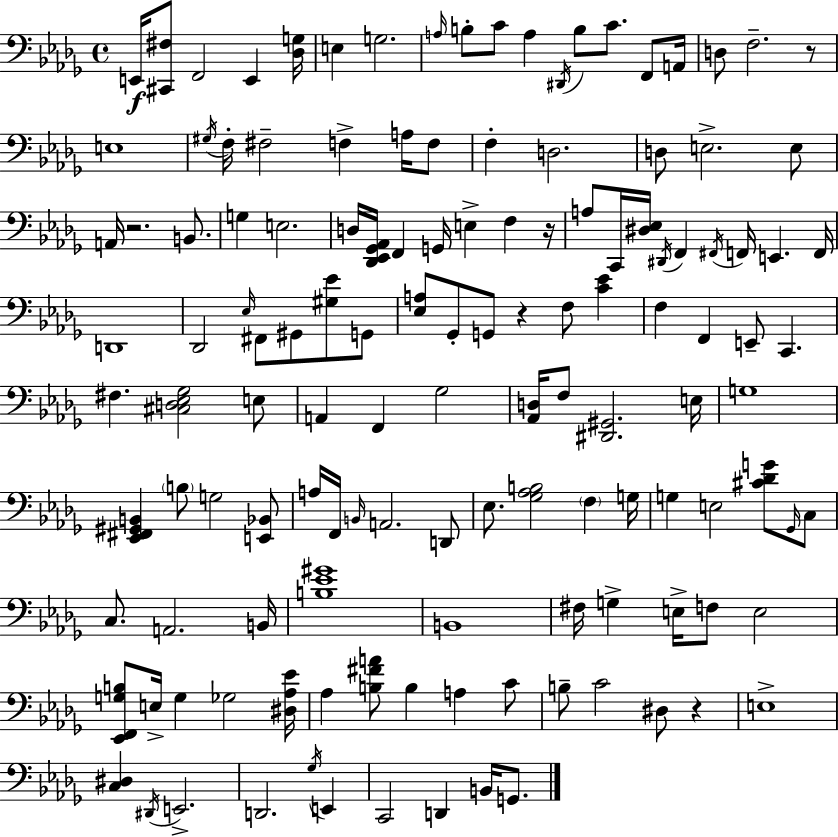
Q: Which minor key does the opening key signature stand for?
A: Bb minor